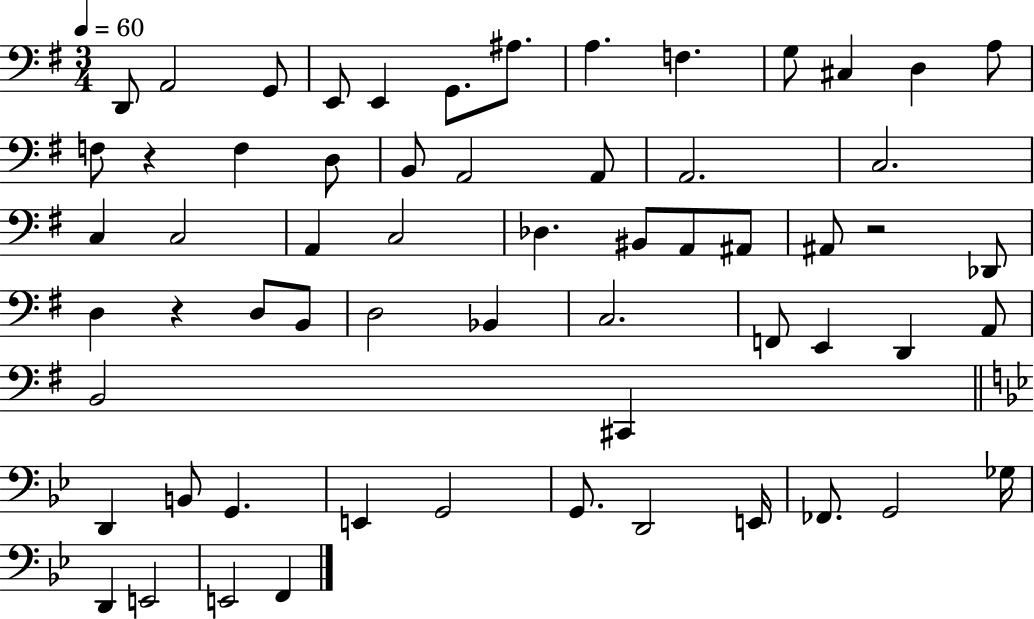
{
  \clef bass
  \numericTimeSignature
  \time 3/4
  \key g \major
  \tempo 4 = 60
  d,8 a,2 g,8 | e,8 e,4 g,8. ais8. | a4. f4. | g8 cis4 d4 a8 | \break f8 r4 f4 d8 | b,8 a,2 a,8 | a,2. | c2. | \break c4 c2 | a,4 c2 | des4. bis,8 a,8 ais,8 | ais,8 r2 des,8 | \break d4 r4 d8 b,8 | d2 bes,4 | c2. | f,8 e,4 d,4 a,8 | \break b,2 cis,4 | \bar "||" \break \key bes \major d,4 b,8 g,4. | e,4 g,2 | g,8. d,2 e,16 | fes,8. g,2 ges16 | \break d,4 e,2 | e,2 f,4 | \bar "|."
}